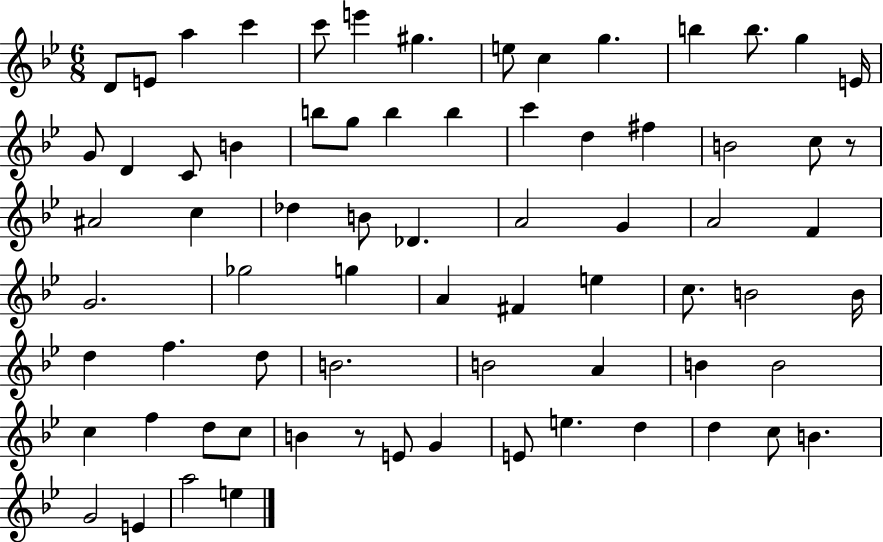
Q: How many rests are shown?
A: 2